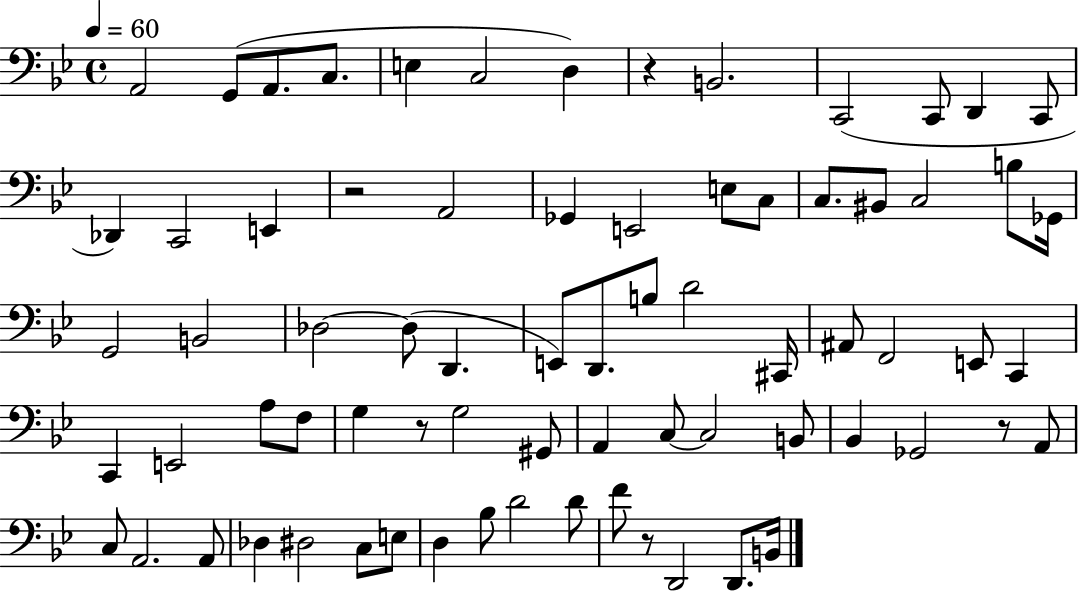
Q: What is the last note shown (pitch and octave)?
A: B2